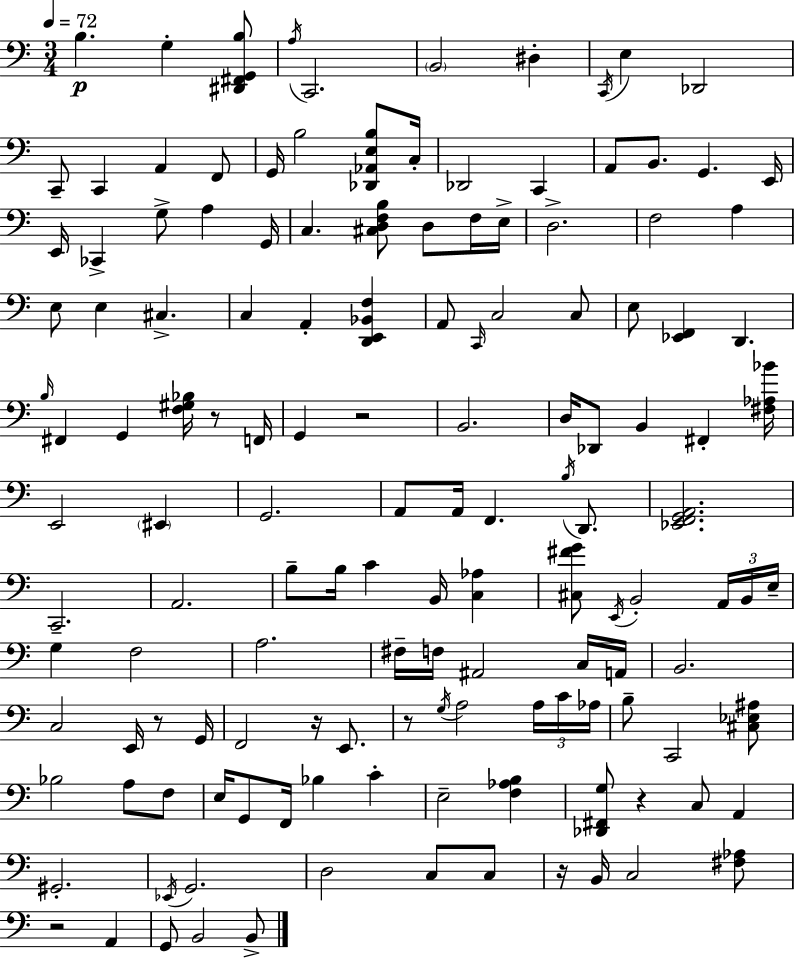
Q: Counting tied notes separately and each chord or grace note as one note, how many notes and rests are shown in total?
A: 140